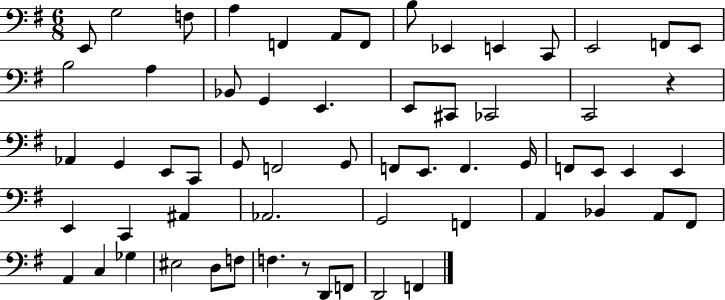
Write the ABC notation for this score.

X:1
T:
M:6/8
L:1/8
K:G clef=bass
E,, G,4 =F, | A,2 =F,,2 A,, =F,, | B, _E,,2 =E,,2 C,, | E,,4 =F,, E,, |
B,4 A,2 | _B,, G,,2 E,,3 | E,, ^C,, _C,,4 | C,,4 z2 |
_A,,2 G,,2 E,, C,, | G,, =F,,4 G,, | =F,, E,,3/2 =F,,3 G,,/2 | =F,, E,, E,,2 E,,2 |
E,,2 C,,2 ^A,,2 | _A,,6 | G,,4 =F,,2 | A,,2 _B,,2 A,, F,, |
A,,2 C,2 _G,2 | ^E,4 D, =F, | =F,3 z D,, =F,, | D,,4 =F,,2 |]